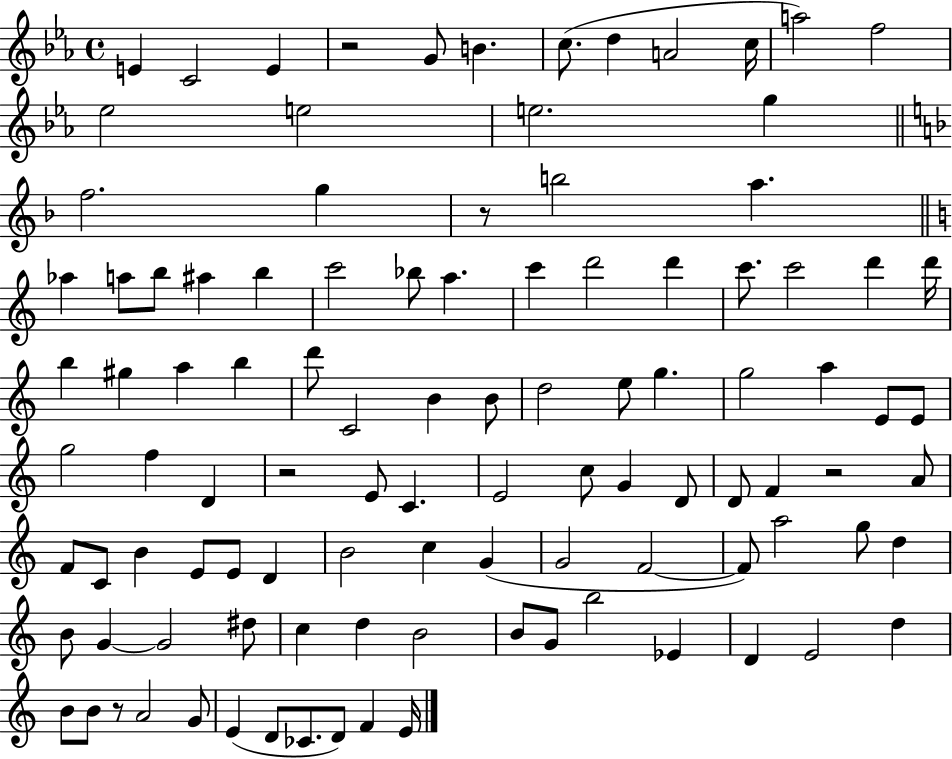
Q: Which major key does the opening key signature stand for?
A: Eb major